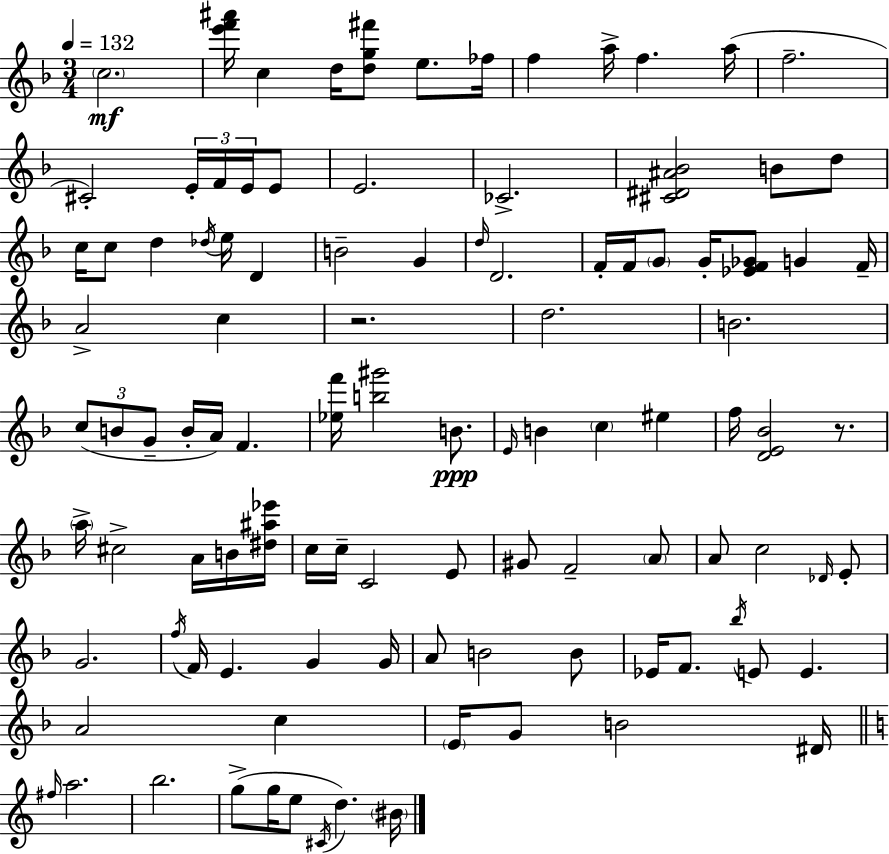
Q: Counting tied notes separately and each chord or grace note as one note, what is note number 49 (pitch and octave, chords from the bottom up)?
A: F4